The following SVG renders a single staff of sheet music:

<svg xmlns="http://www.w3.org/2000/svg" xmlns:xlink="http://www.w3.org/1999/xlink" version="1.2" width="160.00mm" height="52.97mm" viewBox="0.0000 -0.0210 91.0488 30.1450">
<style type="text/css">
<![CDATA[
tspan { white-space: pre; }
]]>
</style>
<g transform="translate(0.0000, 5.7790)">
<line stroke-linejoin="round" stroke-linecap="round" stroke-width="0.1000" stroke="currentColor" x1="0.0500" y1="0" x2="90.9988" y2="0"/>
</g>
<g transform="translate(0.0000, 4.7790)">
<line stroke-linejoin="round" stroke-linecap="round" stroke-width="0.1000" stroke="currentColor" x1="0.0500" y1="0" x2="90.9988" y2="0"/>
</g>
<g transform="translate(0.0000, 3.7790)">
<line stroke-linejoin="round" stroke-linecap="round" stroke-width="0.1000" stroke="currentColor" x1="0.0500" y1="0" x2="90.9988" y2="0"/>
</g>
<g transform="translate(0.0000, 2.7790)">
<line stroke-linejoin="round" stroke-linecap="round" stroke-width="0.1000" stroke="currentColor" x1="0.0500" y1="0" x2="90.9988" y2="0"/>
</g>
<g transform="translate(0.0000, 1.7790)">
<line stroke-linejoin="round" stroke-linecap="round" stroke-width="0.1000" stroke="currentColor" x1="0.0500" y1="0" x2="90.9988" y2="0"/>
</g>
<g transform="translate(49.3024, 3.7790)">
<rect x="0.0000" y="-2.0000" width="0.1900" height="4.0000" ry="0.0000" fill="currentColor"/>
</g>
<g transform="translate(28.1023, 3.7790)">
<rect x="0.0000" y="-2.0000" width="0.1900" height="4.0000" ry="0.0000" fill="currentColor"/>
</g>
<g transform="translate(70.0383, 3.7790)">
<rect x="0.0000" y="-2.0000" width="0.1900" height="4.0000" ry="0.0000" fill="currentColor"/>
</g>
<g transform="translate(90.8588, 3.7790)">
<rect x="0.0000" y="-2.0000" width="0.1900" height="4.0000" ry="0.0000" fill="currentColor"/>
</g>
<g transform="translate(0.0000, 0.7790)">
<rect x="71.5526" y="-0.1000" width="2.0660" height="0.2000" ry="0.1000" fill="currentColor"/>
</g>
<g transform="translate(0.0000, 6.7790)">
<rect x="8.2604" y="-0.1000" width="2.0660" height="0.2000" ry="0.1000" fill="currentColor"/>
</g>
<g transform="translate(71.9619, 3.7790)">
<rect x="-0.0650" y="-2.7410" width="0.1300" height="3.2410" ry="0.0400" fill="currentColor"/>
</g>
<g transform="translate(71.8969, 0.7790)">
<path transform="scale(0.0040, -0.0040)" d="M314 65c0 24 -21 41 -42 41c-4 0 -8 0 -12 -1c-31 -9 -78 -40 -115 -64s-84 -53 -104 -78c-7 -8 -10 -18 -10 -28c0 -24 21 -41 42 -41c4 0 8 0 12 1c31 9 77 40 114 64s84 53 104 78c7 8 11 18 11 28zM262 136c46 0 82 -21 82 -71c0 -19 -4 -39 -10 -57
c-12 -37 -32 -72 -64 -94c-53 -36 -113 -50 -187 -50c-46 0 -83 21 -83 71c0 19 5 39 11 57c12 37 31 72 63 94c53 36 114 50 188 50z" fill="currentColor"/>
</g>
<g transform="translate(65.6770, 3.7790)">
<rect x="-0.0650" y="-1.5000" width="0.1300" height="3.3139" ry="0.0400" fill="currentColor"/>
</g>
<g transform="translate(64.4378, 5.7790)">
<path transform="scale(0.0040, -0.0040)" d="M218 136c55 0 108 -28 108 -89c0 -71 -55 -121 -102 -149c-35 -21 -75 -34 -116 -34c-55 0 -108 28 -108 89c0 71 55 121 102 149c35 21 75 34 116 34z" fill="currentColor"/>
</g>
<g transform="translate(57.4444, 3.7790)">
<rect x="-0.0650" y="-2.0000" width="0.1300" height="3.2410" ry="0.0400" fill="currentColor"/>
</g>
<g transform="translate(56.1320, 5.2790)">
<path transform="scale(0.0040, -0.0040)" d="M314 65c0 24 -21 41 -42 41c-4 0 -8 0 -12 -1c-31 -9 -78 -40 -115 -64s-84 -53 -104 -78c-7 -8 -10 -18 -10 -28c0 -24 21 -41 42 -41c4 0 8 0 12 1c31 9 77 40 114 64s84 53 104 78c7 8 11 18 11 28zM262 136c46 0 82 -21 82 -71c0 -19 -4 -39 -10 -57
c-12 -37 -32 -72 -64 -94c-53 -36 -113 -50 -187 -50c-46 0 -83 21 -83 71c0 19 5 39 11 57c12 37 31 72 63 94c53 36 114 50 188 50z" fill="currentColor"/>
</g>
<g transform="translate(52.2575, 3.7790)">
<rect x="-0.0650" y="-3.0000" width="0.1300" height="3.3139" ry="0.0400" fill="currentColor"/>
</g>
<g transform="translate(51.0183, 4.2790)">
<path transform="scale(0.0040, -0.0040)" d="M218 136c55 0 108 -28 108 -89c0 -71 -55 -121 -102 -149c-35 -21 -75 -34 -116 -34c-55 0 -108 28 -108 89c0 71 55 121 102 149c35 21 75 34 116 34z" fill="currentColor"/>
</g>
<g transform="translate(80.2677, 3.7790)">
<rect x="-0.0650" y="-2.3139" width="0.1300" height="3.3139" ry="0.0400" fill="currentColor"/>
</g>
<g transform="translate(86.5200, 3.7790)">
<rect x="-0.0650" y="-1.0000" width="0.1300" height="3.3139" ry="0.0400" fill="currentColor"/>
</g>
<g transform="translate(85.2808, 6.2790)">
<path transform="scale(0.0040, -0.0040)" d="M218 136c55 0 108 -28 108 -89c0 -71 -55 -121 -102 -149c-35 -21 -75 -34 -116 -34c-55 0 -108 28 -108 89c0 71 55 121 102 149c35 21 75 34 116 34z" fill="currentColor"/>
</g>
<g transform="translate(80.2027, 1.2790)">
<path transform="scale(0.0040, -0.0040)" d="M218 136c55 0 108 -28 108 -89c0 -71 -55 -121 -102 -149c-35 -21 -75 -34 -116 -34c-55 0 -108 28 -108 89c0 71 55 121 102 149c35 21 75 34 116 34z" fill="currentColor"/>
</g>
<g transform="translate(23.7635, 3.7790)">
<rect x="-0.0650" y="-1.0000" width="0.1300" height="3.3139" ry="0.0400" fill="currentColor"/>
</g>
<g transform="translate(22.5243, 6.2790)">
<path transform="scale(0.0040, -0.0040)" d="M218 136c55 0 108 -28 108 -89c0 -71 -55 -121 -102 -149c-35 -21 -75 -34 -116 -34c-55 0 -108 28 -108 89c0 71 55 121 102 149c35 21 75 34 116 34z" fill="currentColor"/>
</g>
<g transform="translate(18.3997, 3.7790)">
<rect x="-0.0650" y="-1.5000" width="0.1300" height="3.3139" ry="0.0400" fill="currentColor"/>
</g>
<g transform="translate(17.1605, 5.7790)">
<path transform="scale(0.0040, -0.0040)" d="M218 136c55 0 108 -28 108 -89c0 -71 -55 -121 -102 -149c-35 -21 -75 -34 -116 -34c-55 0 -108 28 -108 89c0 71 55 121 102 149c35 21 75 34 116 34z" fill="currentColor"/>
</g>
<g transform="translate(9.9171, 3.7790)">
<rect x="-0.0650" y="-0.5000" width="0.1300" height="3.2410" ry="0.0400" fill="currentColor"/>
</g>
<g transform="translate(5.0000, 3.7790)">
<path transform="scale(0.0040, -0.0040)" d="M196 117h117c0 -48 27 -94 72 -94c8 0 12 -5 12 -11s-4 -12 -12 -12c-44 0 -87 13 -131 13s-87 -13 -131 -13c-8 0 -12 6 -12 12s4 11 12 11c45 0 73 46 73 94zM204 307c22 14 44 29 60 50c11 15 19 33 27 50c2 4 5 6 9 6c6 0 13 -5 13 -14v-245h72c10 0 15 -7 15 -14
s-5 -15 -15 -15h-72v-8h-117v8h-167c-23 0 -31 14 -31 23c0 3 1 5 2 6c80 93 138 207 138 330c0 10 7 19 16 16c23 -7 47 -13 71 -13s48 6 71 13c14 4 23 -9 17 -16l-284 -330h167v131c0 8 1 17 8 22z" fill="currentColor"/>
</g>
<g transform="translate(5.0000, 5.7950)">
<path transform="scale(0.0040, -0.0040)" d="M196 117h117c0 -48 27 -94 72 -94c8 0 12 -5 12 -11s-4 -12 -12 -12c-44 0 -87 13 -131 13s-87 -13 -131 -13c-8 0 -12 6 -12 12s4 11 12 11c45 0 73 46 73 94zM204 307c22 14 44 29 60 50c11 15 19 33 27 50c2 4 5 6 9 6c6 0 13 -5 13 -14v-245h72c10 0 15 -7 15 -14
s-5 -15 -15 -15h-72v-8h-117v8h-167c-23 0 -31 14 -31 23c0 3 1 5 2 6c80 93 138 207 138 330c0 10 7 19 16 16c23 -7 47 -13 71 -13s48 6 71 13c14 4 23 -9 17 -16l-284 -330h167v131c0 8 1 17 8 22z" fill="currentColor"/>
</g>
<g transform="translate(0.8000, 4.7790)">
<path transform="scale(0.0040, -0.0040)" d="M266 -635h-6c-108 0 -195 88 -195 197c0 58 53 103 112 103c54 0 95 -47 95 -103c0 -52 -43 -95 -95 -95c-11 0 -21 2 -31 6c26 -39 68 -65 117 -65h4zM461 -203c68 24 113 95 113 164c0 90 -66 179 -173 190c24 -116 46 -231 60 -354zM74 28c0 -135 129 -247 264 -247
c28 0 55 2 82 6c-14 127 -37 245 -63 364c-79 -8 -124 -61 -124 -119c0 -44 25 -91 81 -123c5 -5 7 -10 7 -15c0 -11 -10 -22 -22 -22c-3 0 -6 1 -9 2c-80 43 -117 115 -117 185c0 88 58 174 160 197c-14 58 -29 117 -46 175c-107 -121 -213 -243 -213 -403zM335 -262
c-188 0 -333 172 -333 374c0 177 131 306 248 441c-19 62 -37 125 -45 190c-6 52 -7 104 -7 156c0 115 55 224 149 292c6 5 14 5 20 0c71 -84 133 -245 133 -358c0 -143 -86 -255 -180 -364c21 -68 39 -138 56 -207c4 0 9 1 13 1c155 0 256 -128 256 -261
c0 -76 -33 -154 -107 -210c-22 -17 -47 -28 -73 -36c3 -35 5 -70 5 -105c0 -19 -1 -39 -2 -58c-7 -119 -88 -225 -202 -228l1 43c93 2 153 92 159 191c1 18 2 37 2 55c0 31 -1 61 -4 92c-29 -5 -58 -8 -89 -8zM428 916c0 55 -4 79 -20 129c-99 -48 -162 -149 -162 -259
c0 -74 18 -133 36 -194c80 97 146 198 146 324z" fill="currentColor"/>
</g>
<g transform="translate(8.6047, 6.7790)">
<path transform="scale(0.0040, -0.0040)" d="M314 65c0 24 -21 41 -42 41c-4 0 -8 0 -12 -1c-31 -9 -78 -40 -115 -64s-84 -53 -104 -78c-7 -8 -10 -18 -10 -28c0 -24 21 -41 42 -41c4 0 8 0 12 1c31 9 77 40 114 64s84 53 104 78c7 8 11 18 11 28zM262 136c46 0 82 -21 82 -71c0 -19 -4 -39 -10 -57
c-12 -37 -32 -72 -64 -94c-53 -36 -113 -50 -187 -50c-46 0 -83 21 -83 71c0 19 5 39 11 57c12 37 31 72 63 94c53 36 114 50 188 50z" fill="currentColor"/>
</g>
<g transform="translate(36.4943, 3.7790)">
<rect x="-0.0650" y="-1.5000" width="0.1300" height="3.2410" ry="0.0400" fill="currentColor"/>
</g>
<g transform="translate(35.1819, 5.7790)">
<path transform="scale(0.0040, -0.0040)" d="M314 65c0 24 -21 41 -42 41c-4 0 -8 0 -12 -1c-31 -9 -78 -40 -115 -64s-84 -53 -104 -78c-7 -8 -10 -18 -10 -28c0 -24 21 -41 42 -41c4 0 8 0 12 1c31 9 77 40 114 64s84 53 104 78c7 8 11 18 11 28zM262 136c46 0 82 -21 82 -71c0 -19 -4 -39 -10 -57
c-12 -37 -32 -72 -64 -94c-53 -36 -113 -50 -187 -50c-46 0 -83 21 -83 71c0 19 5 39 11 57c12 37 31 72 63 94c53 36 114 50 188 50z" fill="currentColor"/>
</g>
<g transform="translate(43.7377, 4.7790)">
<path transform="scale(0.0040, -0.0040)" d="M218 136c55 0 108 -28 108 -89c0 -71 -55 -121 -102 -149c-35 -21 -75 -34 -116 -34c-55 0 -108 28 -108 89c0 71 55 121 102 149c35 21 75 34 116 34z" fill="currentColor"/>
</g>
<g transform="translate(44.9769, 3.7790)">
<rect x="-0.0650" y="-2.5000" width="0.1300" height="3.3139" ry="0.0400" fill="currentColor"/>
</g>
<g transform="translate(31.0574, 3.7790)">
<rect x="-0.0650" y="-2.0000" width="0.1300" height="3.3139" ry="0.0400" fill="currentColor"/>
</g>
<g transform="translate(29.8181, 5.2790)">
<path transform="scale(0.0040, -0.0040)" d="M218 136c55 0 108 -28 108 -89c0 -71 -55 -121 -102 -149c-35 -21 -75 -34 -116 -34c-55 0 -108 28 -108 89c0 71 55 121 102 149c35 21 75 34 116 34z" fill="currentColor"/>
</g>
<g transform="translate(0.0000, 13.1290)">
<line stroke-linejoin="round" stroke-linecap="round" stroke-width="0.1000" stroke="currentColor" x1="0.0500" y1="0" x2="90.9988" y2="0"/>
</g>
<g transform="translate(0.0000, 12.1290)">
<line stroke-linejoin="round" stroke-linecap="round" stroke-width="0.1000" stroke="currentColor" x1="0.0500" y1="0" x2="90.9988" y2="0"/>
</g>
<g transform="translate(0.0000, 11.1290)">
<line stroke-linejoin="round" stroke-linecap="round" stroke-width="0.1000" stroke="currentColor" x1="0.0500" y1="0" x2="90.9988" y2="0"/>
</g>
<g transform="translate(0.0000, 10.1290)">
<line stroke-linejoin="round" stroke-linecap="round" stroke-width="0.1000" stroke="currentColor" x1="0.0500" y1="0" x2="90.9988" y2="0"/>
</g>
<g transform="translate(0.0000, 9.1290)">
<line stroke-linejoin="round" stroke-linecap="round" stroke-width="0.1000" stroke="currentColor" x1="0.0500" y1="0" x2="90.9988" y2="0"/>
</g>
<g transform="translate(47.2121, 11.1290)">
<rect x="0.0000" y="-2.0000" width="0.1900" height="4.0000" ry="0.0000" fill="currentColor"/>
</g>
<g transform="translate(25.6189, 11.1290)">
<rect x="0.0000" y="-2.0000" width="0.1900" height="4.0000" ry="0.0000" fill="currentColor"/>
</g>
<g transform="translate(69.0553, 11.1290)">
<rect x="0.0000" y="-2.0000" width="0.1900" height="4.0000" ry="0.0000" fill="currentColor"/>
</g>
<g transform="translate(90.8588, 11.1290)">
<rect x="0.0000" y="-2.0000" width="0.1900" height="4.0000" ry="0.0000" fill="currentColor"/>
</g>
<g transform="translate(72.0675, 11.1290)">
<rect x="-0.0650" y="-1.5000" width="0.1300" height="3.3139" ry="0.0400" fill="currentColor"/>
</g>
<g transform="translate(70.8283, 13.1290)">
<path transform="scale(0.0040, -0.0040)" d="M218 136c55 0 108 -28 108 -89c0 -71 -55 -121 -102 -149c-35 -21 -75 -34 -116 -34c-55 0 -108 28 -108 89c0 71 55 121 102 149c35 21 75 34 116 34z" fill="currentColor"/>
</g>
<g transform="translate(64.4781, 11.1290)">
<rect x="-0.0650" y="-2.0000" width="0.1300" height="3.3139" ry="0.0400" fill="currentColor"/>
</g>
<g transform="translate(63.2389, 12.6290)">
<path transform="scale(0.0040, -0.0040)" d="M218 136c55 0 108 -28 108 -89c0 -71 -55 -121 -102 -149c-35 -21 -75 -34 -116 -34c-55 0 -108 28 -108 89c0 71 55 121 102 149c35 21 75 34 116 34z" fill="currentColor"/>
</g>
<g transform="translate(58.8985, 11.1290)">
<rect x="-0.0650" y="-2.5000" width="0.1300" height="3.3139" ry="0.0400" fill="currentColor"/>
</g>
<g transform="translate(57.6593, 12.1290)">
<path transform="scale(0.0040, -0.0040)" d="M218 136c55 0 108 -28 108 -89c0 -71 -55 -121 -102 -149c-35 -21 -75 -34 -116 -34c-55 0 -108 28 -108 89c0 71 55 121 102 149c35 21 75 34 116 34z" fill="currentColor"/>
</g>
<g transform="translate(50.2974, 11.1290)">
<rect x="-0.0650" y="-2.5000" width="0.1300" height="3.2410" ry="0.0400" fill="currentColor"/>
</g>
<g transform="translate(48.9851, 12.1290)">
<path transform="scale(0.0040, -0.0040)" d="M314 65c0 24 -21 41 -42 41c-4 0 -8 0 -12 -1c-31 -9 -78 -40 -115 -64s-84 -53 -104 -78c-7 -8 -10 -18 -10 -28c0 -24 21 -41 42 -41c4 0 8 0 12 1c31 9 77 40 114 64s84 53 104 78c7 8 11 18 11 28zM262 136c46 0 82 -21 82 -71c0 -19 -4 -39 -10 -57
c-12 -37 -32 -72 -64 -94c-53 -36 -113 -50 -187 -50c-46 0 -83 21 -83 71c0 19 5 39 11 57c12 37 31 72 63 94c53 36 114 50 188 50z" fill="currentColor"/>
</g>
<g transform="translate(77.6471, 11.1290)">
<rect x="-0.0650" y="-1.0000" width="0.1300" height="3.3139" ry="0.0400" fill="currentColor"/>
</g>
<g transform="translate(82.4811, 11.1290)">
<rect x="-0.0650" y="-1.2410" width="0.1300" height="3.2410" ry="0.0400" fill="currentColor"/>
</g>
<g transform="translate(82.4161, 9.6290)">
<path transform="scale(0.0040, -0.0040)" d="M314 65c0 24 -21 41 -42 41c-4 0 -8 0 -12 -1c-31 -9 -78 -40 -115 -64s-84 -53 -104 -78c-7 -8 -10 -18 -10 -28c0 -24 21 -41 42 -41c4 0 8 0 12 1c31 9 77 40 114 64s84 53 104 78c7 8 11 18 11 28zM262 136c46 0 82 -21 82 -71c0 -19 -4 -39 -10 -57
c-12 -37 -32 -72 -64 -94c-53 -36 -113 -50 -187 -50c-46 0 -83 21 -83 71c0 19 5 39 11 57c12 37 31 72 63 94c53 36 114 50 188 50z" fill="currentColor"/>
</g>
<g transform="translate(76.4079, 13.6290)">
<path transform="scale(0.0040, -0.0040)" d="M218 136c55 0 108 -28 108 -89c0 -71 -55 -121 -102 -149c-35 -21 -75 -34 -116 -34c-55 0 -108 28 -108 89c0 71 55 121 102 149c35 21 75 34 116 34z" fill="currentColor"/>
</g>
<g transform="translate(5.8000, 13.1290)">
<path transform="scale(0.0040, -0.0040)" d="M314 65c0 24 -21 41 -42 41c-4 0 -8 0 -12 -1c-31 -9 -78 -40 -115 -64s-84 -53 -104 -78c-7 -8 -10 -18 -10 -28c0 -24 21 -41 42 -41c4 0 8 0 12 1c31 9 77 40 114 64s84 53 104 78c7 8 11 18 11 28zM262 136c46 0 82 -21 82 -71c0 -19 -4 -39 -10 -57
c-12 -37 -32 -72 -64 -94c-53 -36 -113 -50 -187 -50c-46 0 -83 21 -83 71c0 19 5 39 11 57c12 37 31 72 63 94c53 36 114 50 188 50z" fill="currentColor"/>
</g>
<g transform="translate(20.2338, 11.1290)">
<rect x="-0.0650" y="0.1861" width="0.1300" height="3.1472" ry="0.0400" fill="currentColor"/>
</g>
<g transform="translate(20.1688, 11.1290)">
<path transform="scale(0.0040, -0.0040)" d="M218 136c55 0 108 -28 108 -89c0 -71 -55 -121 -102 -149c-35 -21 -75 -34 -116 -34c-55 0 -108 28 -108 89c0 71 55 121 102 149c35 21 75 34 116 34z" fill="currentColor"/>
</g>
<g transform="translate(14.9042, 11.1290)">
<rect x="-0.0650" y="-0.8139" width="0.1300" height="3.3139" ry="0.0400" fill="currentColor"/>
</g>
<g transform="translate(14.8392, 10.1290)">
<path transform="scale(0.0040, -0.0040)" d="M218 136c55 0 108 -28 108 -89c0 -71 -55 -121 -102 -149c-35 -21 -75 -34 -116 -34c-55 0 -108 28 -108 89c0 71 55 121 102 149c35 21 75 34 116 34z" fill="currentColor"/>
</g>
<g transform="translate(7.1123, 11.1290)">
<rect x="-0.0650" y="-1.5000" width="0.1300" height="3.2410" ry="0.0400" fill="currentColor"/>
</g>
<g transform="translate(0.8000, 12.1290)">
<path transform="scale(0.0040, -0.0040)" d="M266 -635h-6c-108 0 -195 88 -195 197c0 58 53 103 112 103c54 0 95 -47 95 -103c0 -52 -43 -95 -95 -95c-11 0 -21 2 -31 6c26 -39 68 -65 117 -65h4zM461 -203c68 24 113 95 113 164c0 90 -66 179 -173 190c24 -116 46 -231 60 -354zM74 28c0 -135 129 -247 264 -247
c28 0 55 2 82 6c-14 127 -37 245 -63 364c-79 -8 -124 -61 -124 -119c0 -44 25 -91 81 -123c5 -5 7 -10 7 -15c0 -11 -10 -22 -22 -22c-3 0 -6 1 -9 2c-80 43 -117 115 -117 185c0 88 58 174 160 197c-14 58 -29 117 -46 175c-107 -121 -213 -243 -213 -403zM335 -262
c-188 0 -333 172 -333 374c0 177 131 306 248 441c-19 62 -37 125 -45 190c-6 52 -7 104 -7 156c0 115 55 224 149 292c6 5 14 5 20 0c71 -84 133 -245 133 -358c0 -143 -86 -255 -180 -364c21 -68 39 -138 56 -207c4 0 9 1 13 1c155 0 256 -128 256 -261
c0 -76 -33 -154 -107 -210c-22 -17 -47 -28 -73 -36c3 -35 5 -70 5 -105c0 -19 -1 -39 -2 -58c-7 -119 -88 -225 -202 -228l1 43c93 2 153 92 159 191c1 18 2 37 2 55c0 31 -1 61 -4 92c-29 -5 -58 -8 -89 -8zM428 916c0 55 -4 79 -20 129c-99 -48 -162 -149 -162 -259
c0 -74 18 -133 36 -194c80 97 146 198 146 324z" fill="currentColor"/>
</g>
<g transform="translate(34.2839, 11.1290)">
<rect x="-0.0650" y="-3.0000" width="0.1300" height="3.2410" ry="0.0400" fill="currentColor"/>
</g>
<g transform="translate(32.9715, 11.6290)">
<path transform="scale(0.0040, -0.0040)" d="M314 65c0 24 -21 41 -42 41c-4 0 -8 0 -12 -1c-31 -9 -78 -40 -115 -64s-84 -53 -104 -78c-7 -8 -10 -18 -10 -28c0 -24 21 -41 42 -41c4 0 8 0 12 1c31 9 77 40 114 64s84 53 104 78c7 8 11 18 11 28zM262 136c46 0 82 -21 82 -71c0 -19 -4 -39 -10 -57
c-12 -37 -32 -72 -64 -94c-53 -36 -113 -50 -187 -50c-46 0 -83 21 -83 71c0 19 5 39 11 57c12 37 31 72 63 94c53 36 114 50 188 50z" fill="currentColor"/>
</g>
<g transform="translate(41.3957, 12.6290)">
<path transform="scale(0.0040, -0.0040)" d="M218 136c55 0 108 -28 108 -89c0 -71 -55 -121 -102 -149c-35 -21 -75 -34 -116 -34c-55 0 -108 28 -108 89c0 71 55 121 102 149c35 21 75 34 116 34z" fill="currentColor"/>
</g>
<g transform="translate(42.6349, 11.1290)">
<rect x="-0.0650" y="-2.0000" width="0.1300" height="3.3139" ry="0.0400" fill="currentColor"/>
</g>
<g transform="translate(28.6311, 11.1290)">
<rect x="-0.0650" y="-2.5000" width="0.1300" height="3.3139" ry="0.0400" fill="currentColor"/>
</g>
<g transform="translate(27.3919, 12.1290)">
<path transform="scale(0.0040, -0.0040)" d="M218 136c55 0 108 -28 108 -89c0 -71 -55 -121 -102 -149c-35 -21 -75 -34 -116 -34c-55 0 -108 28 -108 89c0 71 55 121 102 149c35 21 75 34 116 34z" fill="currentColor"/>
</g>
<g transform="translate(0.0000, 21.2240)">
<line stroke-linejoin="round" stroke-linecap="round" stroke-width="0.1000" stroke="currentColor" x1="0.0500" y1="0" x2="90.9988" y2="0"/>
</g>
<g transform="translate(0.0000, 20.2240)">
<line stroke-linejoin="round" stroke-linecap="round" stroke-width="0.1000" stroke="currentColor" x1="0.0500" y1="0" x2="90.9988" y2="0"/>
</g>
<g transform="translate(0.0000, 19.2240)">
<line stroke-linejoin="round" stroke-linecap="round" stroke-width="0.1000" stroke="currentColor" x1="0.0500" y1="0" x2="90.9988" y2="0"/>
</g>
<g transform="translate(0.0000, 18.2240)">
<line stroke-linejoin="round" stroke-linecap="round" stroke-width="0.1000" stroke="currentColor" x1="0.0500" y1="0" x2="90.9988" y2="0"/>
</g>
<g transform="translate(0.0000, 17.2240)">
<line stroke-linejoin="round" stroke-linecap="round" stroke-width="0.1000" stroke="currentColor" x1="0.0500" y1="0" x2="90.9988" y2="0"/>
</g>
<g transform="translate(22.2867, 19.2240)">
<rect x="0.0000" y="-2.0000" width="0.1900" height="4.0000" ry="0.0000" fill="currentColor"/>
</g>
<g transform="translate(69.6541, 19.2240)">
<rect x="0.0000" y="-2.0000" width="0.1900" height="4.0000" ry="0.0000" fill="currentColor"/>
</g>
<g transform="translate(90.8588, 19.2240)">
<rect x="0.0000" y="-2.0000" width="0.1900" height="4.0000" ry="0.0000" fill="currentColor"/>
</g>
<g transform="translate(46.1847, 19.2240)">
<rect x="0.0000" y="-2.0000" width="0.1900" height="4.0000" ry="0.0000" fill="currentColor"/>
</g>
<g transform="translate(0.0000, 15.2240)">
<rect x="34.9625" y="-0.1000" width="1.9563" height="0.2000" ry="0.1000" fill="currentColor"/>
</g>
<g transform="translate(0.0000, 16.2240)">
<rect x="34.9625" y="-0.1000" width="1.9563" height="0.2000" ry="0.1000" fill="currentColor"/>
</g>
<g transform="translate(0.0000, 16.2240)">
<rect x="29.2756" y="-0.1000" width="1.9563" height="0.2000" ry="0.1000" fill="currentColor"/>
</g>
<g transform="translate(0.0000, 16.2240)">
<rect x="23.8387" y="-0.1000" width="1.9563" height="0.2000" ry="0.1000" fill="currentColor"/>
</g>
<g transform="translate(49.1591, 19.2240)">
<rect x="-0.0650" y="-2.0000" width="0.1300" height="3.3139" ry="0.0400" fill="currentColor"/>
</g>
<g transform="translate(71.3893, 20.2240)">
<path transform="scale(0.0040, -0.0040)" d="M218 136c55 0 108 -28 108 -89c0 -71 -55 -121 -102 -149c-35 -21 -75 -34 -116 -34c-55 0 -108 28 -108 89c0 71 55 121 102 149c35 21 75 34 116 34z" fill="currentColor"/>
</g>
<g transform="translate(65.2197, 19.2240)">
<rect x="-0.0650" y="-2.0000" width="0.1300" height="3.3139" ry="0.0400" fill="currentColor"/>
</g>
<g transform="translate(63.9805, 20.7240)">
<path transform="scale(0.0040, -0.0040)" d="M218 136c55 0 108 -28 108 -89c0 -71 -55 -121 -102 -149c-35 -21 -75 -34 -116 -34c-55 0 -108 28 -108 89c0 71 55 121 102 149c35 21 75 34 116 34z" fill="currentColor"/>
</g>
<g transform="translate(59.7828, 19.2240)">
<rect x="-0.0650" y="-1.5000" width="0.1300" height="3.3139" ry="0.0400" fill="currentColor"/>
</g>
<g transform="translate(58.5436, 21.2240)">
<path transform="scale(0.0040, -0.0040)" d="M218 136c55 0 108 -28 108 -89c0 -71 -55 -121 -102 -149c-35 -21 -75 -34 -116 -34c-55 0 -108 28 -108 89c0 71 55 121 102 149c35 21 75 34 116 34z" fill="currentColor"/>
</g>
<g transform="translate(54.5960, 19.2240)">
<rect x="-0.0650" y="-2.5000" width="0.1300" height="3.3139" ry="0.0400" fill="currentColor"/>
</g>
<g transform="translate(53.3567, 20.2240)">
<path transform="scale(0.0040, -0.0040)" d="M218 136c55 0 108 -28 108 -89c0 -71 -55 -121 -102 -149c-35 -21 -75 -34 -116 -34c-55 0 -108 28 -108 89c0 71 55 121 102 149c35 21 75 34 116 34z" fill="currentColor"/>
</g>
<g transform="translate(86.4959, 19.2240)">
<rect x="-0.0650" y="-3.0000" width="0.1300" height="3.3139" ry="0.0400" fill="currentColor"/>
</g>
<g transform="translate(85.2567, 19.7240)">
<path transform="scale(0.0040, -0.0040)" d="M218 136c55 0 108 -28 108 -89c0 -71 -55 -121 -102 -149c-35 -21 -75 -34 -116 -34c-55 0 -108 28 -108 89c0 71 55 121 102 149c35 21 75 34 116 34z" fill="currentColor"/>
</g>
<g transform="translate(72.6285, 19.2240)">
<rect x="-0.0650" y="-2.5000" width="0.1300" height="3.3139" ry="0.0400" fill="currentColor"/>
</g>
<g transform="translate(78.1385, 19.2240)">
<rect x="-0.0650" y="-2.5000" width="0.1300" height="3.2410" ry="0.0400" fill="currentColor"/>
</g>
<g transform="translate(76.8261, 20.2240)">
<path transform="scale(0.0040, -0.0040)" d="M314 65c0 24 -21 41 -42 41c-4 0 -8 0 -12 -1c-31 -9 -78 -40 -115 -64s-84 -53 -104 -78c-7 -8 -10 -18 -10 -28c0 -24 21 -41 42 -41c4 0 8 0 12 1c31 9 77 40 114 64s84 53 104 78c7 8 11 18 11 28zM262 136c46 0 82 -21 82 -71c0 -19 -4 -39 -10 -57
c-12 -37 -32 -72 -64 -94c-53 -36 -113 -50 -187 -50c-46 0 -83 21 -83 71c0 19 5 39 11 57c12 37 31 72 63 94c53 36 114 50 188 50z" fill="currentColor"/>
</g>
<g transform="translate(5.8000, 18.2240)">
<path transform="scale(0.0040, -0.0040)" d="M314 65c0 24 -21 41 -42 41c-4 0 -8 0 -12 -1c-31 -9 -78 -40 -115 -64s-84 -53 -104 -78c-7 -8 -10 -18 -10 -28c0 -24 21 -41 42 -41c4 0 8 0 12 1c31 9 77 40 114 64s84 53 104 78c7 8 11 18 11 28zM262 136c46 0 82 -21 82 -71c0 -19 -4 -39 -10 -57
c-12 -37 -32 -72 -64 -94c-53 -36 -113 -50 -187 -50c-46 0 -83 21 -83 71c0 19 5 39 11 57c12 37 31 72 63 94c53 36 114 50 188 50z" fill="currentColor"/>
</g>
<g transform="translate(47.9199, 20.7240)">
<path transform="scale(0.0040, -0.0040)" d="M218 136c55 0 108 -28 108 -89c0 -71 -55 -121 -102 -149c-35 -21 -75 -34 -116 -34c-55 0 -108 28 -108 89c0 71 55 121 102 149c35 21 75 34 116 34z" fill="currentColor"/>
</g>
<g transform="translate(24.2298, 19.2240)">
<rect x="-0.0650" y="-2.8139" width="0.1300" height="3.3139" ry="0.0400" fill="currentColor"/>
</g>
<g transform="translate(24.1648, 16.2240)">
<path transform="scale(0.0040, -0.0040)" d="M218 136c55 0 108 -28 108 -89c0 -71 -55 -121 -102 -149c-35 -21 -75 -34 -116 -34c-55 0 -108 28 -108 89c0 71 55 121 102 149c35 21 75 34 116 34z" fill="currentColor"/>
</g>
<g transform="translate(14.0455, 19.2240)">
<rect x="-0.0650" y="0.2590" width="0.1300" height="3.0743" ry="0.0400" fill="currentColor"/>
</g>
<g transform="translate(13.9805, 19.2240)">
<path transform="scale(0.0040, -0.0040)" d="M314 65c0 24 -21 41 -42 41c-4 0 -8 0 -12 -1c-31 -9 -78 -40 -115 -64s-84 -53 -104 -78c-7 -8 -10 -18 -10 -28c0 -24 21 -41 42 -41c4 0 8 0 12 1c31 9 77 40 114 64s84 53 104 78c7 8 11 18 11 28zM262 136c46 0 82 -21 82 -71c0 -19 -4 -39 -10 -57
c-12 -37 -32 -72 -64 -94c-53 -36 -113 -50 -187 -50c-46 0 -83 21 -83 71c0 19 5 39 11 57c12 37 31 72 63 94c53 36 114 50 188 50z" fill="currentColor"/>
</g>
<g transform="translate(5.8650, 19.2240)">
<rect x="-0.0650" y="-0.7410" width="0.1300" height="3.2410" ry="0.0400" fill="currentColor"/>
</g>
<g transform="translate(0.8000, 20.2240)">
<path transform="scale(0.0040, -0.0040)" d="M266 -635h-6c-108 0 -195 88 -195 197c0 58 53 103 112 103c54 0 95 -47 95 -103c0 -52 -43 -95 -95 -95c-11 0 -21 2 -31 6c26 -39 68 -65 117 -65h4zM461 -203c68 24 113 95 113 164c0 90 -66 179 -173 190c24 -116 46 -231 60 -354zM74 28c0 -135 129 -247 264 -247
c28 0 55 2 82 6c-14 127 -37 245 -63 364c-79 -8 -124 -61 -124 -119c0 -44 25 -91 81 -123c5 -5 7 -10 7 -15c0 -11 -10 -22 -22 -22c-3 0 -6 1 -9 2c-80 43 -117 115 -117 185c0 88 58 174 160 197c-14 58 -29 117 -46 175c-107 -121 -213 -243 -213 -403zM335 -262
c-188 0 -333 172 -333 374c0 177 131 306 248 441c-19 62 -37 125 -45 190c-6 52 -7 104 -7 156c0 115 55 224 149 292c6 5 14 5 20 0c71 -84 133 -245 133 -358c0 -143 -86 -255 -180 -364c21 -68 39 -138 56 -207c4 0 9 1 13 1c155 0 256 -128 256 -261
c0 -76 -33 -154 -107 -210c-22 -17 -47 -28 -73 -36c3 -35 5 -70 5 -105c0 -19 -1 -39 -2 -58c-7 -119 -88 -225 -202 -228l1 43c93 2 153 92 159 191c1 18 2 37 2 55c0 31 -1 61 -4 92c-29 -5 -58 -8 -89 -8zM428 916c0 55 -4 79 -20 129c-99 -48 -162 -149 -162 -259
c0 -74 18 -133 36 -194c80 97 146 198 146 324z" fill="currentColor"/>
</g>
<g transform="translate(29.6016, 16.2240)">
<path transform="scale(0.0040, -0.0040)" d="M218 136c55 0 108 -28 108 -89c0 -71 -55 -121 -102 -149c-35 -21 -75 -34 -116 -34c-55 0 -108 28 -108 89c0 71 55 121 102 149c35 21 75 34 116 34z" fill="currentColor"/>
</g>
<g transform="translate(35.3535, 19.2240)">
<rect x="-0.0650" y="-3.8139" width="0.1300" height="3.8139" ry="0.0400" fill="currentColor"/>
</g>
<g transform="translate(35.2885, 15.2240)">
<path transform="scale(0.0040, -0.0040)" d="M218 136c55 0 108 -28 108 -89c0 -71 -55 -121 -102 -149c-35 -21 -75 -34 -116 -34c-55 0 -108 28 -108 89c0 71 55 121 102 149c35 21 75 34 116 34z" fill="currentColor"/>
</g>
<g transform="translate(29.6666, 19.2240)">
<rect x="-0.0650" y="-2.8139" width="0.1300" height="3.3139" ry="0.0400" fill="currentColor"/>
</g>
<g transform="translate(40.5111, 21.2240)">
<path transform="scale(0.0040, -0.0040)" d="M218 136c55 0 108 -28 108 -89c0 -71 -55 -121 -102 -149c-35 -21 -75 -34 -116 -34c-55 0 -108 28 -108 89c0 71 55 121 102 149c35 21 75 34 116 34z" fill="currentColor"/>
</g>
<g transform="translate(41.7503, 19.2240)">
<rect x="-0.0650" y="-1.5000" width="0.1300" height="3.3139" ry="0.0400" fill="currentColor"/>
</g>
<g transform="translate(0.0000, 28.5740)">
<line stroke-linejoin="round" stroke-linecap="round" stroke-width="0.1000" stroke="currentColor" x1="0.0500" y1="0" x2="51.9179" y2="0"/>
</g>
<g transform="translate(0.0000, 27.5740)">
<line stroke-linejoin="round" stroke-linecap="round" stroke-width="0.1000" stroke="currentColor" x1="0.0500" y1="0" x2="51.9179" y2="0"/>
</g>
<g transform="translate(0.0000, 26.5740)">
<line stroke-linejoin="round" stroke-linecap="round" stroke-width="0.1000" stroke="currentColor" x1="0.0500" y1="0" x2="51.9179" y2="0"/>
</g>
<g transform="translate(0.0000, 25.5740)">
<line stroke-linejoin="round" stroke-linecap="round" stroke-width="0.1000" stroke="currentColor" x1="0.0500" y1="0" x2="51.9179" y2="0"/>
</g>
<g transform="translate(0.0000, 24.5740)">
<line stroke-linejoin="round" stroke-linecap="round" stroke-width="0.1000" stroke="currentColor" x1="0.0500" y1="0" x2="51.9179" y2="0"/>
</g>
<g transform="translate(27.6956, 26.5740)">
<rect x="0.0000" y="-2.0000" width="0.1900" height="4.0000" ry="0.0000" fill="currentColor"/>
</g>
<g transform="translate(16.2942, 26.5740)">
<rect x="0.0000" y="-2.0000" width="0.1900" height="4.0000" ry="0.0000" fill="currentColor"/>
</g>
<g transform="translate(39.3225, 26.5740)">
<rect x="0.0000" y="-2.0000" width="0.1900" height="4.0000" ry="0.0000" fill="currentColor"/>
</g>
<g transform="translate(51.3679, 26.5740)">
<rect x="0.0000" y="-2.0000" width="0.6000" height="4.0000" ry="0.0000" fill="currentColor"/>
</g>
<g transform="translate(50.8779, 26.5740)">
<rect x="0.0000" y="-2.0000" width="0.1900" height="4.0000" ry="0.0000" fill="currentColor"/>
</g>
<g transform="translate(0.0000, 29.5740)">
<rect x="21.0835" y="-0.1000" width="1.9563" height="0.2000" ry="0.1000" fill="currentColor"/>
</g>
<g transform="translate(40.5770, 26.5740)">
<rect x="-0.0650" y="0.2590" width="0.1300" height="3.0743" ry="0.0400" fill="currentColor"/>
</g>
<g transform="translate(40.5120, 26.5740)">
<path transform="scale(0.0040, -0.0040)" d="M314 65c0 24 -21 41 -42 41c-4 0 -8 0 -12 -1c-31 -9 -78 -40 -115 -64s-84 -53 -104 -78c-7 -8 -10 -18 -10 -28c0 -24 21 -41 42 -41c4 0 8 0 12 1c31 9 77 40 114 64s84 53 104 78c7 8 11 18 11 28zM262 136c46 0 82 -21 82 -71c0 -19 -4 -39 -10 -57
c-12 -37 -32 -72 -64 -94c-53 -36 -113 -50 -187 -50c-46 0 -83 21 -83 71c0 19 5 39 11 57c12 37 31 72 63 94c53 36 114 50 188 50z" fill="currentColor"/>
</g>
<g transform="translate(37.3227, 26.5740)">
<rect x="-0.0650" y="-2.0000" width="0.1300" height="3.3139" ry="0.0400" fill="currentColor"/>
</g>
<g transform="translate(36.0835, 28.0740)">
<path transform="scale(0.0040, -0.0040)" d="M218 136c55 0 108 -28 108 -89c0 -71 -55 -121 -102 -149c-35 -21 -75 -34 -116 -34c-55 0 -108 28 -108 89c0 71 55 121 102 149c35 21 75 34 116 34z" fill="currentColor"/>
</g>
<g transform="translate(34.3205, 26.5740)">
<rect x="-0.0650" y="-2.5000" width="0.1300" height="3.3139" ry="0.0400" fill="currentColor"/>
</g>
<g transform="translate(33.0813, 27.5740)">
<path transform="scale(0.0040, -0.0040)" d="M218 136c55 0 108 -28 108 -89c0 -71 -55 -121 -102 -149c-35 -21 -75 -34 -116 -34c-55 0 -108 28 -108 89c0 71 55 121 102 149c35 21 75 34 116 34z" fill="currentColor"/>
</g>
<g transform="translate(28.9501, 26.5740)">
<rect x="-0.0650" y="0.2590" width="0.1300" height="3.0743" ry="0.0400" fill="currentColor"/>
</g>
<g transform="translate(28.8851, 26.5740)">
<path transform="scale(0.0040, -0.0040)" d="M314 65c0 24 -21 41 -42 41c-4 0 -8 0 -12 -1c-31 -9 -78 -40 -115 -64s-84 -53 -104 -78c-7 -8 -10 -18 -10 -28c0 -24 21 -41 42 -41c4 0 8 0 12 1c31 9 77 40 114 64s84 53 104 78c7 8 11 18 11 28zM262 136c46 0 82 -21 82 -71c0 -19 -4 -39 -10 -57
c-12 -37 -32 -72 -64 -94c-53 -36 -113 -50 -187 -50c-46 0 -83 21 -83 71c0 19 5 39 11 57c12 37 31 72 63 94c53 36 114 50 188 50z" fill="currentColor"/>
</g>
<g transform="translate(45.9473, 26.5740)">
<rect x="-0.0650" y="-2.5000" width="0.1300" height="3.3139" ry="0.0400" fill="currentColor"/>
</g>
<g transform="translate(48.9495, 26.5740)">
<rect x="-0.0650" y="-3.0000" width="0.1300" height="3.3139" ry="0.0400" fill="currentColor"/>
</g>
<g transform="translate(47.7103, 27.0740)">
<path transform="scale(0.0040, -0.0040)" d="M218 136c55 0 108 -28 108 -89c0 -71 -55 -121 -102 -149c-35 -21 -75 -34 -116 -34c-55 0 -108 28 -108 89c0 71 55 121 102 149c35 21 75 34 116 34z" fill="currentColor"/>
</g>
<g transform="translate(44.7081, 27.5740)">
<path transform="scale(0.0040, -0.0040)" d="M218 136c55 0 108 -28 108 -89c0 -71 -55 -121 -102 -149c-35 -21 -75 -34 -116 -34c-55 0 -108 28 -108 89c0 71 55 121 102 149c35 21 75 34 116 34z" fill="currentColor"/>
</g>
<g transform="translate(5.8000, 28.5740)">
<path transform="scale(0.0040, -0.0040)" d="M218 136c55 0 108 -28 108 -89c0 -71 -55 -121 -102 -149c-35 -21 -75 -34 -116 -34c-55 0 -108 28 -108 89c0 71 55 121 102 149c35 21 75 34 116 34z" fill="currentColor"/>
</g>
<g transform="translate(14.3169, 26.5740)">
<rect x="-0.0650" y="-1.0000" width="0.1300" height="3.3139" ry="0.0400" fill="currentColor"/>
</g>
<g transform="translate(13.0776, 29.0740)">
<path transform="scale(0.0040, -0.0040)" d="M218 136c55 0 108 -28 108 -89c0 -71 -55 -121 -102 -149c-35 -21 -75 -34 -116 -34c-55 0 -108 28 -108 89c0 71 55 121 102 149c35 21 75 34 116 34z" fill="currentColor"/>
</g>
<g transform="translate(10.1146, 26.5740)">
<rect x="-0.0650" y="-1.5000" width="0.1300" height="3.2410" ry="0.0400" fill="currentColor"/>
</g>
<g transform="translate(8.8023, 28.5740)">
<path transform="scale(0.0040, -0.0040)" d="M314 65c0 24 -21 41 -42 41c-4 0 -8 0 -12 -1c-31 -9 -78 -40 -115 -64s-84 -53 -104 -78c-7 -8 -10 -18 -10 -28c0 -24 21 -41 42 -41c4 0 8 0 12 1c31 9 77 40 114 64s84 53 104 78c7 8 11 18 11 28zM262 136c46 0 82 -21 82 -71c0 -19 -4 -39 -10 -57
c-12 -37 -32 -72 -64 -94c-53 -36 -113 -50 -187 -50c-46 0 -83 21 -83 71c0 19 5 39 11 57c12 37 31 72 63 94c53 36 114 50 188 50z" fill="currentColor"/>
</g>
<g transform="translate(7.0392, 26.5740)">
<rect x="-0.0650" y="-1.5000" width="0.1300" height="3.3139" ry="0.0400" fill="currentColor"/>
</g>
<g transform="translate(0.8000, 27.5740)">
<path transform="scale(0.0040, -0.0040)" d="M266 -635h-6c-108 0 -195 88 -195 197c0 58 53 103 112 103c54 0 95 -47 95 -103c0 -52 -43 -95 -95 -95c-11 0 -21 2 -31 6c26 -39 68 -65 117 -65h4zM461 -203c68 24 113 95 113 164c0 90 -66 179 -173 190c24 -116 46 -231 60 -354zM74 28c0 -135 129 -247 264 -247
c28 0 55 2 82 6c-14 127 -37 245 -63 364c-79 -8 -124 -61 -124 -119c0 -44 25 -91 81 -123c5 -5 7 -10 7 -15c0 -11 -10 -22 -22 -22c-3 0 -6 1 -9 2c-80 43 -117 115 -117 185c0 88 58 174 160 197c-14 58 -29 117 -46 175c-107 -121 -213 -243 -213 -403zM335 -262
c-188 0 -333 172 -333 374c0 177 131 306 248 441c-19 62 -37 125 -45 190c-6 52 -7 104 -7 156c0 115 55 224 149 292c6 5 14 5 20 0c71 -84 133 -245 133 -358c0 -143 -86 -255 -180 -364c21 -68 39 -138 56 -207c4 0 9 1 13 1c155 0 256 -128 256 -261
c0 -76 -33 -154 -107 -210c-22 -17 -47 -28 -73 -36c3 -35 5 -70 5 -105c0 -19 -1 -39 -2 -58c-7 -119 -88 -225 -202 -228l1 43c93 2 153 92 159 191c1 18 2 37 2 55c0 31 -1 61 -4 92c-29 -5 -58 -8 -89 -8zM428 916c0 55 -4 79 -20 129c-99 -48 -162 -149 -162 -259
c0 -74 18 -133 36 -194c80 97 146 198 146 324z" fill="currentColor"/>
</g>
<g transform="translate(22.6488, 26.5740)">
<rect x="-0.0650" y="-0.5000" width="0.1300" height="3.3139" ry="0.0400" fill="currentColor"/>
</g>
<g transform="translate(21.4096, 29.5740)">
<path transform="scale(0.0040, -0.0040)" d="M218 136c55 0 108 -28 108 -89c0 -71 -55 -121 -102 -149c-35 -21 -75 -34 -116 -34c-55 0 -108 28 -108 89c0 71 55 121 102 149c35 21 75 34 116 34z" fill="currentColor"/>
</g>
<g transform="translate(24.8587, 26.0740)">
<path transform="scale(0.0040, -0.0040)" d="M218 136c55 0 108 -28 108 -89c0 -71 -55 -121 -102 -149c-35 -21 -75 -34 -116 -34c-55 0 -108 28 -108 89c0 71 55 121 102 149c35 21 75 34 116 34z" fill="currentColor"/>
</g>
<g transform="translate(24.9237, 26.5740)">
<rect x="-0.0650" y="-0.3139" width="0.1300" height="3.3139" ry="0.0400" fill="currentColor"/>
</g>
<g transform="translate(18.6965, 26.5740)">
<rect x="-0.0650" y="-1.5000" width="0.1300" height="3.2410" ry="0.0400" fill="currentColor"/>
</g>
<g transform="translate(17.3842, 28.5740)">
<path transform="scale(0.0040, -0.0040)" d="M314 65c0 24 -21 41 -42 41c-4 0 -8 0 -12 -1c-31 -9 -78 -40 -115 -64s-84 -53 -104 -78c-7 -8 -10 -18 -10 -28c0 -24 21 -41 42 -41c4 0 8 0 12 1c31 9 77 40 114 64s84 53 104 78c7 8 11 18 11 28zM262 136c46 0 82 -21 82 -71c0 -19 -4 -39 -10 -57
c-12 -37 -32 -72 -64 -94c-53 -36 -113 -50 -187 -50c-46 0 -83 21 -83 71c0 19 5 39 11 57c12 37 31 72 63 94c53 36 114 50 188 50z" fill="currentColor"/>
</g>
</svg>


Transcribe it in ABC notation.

X:1
T:
M:4/4
L:1/8
K:C
C4 E2 D2 | F2 E4 G2 | A2 F4 E2 | a4 g2 D2 |
E4 d2 B2 | G2 A4 F2 | G4 G2 F2 | E2 D2 e4 |
d4 B4 | a2 a2 c'2 E2 | F2 G2 E2 F2 | G2 G4 A2 |
E2 E4 D2 | E4 C2 c2 | B4 G2 F2 | B4 G2 A2 |]